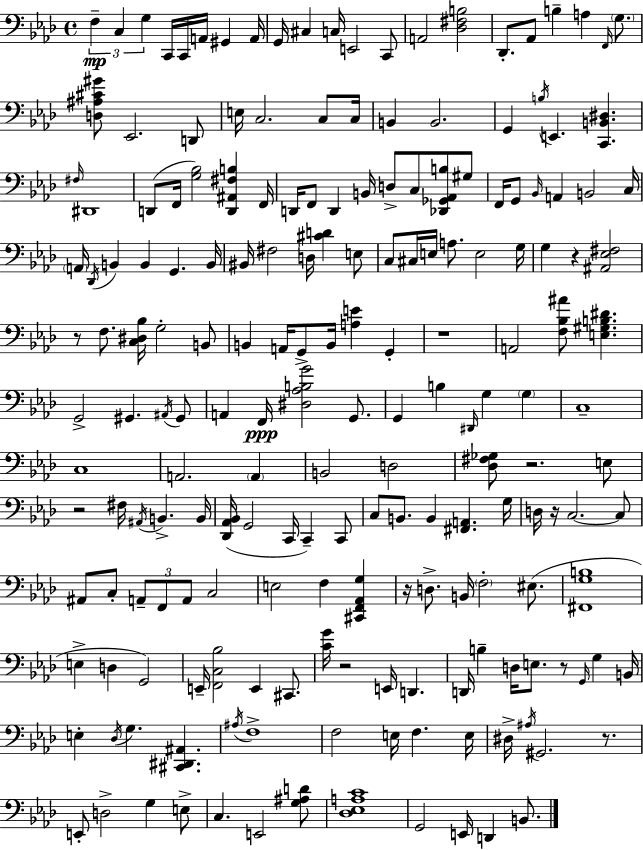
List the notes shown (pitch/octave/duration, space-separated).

3(F3/q C3/q G3/q) C2/s C2/s A2/s G#2/q A2/s G2/s C#3/q C3/s E2/h C2/e A2/h [Db3,F#3,B3]/h Db2/e. Ab2/e B3/q A3/q {F2/s} G3/e. [D3,A#3,C#4,G#4]/e Eb2/h. D2/e E3/s C3/h. C3/e C3/s B2/q B2/h. G2/q {B3/s} E2/q. [C2,B2,D#3]/q. {F#3/s} D#2/w D2/e F2/s [G3,Bb3]/h [D2,A#2,F#3,B3]/q F2/s D2/s F2/e D2/q B2/s D3/e C3/e [Db2,Gb2,Ab2,B3]/e G#3/e F2/s G2/e {Bb2/s} A2/q B2/h C3/s A2/s {Db2/s} B2/q B2/q G2/q. B2/s B#2/s F#3/h D3/s [C#4,D4]/q E3/e C3/e C#3/s E3/s A3/e. E3/h G3/s G3/q R/q [A#2,Eb3,F#3]/h R/e F3/e. [C3,D#3,Bb3]/s G3/h B2/e B2/q A2/s G2/e B2/s [A3,E4]/q G2/q R/w A2/h [F3,Bb3,A#4]/e [E3,G#3,B3,D#4]/q. G2/h G#2/q. {A#2/s} G#2/e A2/q F2/s [D#3,Ab3,B3,G4]/h G2/e. G2/q B3/q {D#2/s} G3/q G3/q C3/w C3/w A2/h. A2/q B2/h D3/h [Db3,F#3,Gb3]/e R/h. E3/e R/h F#3/s {A#2/s} B2/q. B2/s [Db2,Ab2,Bb2]/s G2/h C2/s C2/q C2/e C3/e B2/e. B2/q [F#2,A2]/q. G3/s D3/s R/s C3/h. C3/e A#2/e C3/e 3(A2/e F2/e A2/e) C3/h E3/h F3/q [C#2,F2,Ab2,G3]/q R/s D3/e. B2/s F3/h E#3/e. [F#2,G3,B3]/w E3/q D3/q G2/h E2/s [F2,C3,Bb3]/h E2/q C#2/e. [C4,G4]/s R/h E2/s D2/q. D2/s B3/q D3/s E3/e. R/e {G2/s} G3/q B2/s E3/q {Db3/s} G3/q. [C#2,D#2,A#2]/q. {A#3/s} F3/w F3/h E3/s F3/q. E3/s D#3/s {A#3/s} G#2/h. R/e. E2/e D3/h G3/q E3/e C3/q. E2/h [G3,A#3,D4]/e [Db3,Eb3,A3,C4]/w G2/h E2/s D2/q B2/e.